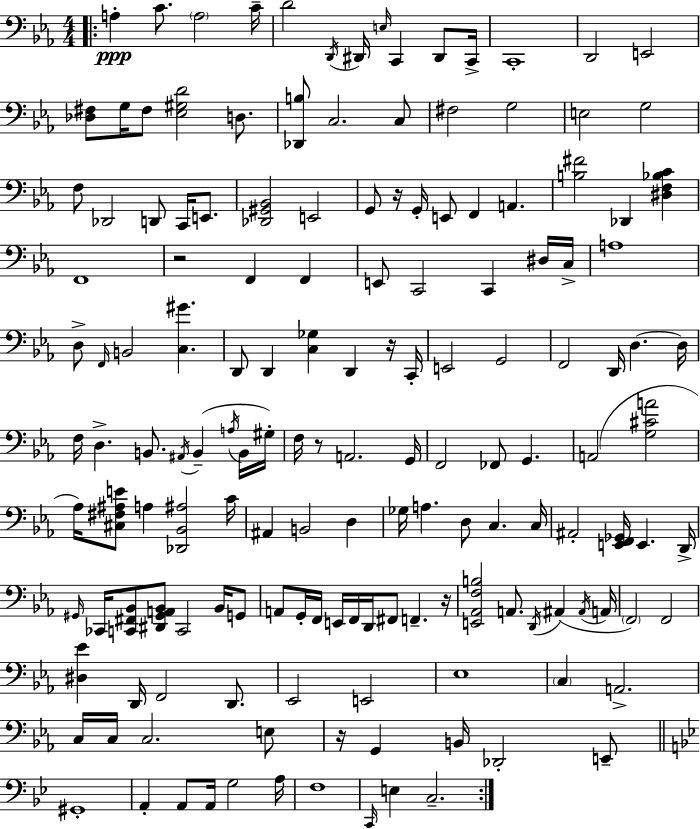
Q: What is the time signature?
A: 4/4